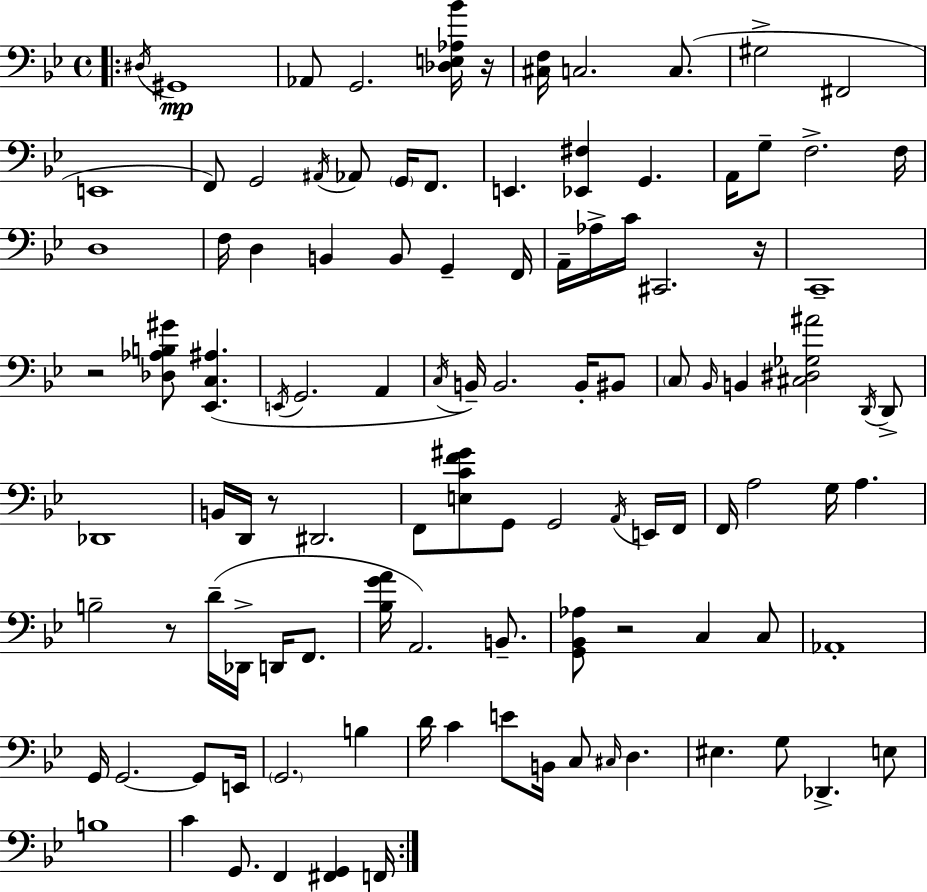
{
  \clef bass
  \time 4/4
  \defaultTimeSignature
  \key g \minor
  \repeat volta 2 { \bar ".|:" \acciaccatura { dis16 }\mp gis,1 | aes,8 g,2. <des e aes bes'>16 r16 | <cis f>16 c2. c8.( | gis2-> fis,2 | \break e,1 | f,8) g,2 \acciaccatura { ais,16 } aes,8 \parenthesize g,16 f,8. | e,4. <ees, fis>4 g,4. | a,16 g8-- f2.-> f16 | \break d1 | f16 d4 b,4 b,8 g,4-- f,16 | a,16-- aes16-> c'16 cis,2. r16 | c,1-- | \break r2 <des aes b gis'>8 <ees, c ais>4.( | \acciaccatura { e,16 } g,2. a,4 | \acciaccatura { c16 } b,16--) b,2. b,16-. bis,8 | \parenthesize c8 \grace { bes,16 } b,4 <cis dis ges ais'>2 \acciaccatura { d,16 } d,8-> | \break des,1 | b,16 d,16 r8 dis,2. | f,8 <e c' f' gis'>8 g,8 g,2 \acciaccatura { a,16 } e,16 f,16 | f,16 a2 g16 a4. | \break b2-- r8 d'16--( des,16-> d,16 f,8. | <bes g' a'>16 a,2.) b,8.-- | <g, bes, aes>8 r2 c4 c8 | aes,1-. | \break g,16 g,2.~ g,8 e,16 | \parenthesize g,2. b4 | d'16 c'4 e'8 b,16 c8 \grace { cis16 } d4. | eis4. g8 des,4.-> e8 | \break b1 | c'4 g,8. f,4 <fis, g,>4 f,16 | }
}